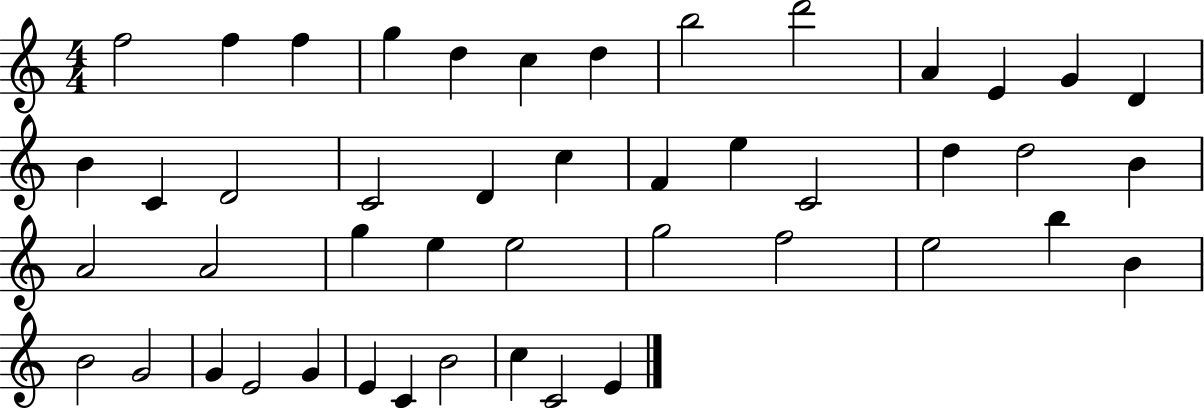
F5/h F5/q F5/q G5/q D5/q C5/q D5/q B5/h D6/h A4/q E4/q G4/q D4/q B4/q C4/q D4/h C4/h D4/q C5/q F4/q E5/q C4/h D5/q D5/h B4/q A4/h A4/h G5/q E5/q E5/h G5/h F5/h E5/h B5/q B4/q B4/h G4/h G4/q E4/h G4/q E4/q C4/q B4/h C5/q C4/h E4/q